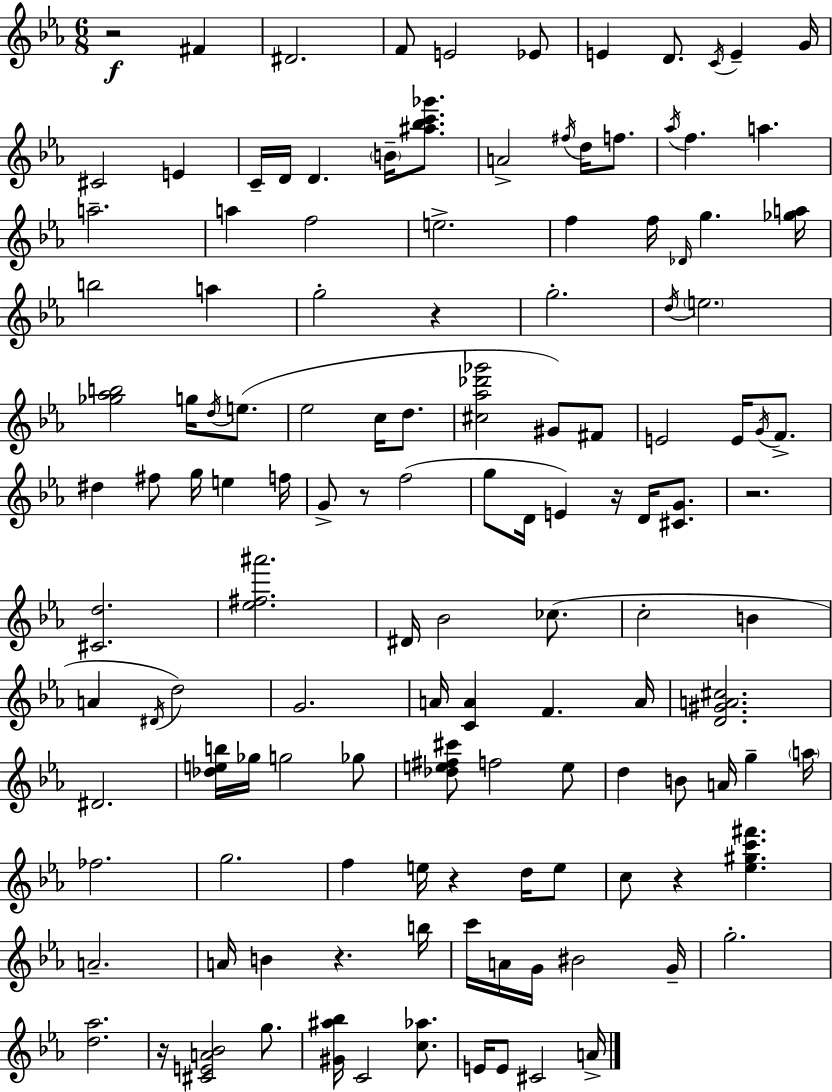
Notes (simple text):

R/h F#4/q D#4/h. F4/e E4/h Eb4/e E4/q D4/e. {C4/s} E4/q G4/s C#4/h E4/q C4/s D4/s D4/q. B4/s [A#5,Bb5,C6,Gb6]/e. A4/h {F#5/s} D5/s F5/e. {Ab5/s} F5/q. A5/q. A5/h. A5/q F5/h E5/h. F5/q F5/s {Db4/s} G5/q. [Gb5,A5]/s B5/h A5/q G5/h R/q G5/h. {D5/s} E5/h. [Gb5,Ab5,B5]/h G5/s {D5/s} E5/e. Eb5/h C5/s D5/e. [C#5,Ab5,Db6,Gb6]/h G#4/e F#4/e E4/h E4/s {G4/s} F4/e. D#5/q F#5/e G5/s E5/q F5/s G4/e R/e F5/h G5/e D4/s E4/q R/s D4/s [C#4,G4]/e. R/h. [C#4,D5]/h. [Eb5,F#5,A#6]/h. D#4/s Bb4/h Cb5/e. C5/h B4/q A4/q {D#4/s} D5/h G4/h. A4/s [C4,A4]/q F4/q. A4/s [D4,G#4,A4,C#5]/h. D#4/h. [Db5,E5,B5]/s Gb5/s G5/h Gb5/e [Db5,E5,F#5,C#6]/e F5/h E5/e D5/q B4/e A4/s G5/q A5/s Fb5/h. G5/h. F5/q E5/s R/q D5/s E5/e C5/e R/q [Eb5,G#5,C6,F#6]/q. A4/h. A4/s B4/q R/q. B5/s C6/s A4/s G4/s B#4/h G4/s G5/h. [D5,Ab5]/h. R/s [C#4,E4,A4,Bb4]/h G5/e. [G#4,A#5,Bb5]/s C4/h [C5,Ab5]/e. E4/s E4/e C#4/h A4/s